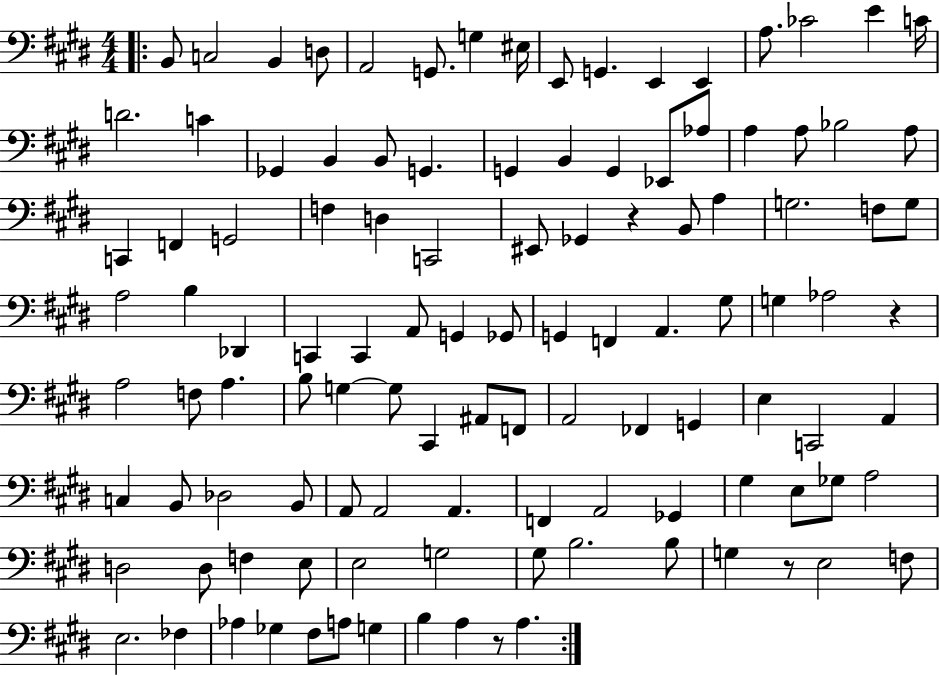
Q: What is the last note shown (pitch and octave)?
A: A3